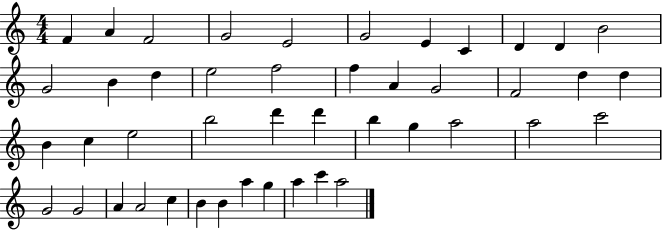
F4/q A4/q F4/h G4/h E4/h G4/h E4/q C4/q D4/q D4/q B4/h G4/h B4/q D5/q E5/h F5/h F5/q A4/q G4/h F4/h D5/q D5/q B4/q C5/q E5/h B5/h D6/q D6/q B5/q G5/q A5/h A5/h C6/h G4/h G4/h A4/q A4/h C5/q B4/q B4/q A5/q G5/q A5/q C6/q A5/h